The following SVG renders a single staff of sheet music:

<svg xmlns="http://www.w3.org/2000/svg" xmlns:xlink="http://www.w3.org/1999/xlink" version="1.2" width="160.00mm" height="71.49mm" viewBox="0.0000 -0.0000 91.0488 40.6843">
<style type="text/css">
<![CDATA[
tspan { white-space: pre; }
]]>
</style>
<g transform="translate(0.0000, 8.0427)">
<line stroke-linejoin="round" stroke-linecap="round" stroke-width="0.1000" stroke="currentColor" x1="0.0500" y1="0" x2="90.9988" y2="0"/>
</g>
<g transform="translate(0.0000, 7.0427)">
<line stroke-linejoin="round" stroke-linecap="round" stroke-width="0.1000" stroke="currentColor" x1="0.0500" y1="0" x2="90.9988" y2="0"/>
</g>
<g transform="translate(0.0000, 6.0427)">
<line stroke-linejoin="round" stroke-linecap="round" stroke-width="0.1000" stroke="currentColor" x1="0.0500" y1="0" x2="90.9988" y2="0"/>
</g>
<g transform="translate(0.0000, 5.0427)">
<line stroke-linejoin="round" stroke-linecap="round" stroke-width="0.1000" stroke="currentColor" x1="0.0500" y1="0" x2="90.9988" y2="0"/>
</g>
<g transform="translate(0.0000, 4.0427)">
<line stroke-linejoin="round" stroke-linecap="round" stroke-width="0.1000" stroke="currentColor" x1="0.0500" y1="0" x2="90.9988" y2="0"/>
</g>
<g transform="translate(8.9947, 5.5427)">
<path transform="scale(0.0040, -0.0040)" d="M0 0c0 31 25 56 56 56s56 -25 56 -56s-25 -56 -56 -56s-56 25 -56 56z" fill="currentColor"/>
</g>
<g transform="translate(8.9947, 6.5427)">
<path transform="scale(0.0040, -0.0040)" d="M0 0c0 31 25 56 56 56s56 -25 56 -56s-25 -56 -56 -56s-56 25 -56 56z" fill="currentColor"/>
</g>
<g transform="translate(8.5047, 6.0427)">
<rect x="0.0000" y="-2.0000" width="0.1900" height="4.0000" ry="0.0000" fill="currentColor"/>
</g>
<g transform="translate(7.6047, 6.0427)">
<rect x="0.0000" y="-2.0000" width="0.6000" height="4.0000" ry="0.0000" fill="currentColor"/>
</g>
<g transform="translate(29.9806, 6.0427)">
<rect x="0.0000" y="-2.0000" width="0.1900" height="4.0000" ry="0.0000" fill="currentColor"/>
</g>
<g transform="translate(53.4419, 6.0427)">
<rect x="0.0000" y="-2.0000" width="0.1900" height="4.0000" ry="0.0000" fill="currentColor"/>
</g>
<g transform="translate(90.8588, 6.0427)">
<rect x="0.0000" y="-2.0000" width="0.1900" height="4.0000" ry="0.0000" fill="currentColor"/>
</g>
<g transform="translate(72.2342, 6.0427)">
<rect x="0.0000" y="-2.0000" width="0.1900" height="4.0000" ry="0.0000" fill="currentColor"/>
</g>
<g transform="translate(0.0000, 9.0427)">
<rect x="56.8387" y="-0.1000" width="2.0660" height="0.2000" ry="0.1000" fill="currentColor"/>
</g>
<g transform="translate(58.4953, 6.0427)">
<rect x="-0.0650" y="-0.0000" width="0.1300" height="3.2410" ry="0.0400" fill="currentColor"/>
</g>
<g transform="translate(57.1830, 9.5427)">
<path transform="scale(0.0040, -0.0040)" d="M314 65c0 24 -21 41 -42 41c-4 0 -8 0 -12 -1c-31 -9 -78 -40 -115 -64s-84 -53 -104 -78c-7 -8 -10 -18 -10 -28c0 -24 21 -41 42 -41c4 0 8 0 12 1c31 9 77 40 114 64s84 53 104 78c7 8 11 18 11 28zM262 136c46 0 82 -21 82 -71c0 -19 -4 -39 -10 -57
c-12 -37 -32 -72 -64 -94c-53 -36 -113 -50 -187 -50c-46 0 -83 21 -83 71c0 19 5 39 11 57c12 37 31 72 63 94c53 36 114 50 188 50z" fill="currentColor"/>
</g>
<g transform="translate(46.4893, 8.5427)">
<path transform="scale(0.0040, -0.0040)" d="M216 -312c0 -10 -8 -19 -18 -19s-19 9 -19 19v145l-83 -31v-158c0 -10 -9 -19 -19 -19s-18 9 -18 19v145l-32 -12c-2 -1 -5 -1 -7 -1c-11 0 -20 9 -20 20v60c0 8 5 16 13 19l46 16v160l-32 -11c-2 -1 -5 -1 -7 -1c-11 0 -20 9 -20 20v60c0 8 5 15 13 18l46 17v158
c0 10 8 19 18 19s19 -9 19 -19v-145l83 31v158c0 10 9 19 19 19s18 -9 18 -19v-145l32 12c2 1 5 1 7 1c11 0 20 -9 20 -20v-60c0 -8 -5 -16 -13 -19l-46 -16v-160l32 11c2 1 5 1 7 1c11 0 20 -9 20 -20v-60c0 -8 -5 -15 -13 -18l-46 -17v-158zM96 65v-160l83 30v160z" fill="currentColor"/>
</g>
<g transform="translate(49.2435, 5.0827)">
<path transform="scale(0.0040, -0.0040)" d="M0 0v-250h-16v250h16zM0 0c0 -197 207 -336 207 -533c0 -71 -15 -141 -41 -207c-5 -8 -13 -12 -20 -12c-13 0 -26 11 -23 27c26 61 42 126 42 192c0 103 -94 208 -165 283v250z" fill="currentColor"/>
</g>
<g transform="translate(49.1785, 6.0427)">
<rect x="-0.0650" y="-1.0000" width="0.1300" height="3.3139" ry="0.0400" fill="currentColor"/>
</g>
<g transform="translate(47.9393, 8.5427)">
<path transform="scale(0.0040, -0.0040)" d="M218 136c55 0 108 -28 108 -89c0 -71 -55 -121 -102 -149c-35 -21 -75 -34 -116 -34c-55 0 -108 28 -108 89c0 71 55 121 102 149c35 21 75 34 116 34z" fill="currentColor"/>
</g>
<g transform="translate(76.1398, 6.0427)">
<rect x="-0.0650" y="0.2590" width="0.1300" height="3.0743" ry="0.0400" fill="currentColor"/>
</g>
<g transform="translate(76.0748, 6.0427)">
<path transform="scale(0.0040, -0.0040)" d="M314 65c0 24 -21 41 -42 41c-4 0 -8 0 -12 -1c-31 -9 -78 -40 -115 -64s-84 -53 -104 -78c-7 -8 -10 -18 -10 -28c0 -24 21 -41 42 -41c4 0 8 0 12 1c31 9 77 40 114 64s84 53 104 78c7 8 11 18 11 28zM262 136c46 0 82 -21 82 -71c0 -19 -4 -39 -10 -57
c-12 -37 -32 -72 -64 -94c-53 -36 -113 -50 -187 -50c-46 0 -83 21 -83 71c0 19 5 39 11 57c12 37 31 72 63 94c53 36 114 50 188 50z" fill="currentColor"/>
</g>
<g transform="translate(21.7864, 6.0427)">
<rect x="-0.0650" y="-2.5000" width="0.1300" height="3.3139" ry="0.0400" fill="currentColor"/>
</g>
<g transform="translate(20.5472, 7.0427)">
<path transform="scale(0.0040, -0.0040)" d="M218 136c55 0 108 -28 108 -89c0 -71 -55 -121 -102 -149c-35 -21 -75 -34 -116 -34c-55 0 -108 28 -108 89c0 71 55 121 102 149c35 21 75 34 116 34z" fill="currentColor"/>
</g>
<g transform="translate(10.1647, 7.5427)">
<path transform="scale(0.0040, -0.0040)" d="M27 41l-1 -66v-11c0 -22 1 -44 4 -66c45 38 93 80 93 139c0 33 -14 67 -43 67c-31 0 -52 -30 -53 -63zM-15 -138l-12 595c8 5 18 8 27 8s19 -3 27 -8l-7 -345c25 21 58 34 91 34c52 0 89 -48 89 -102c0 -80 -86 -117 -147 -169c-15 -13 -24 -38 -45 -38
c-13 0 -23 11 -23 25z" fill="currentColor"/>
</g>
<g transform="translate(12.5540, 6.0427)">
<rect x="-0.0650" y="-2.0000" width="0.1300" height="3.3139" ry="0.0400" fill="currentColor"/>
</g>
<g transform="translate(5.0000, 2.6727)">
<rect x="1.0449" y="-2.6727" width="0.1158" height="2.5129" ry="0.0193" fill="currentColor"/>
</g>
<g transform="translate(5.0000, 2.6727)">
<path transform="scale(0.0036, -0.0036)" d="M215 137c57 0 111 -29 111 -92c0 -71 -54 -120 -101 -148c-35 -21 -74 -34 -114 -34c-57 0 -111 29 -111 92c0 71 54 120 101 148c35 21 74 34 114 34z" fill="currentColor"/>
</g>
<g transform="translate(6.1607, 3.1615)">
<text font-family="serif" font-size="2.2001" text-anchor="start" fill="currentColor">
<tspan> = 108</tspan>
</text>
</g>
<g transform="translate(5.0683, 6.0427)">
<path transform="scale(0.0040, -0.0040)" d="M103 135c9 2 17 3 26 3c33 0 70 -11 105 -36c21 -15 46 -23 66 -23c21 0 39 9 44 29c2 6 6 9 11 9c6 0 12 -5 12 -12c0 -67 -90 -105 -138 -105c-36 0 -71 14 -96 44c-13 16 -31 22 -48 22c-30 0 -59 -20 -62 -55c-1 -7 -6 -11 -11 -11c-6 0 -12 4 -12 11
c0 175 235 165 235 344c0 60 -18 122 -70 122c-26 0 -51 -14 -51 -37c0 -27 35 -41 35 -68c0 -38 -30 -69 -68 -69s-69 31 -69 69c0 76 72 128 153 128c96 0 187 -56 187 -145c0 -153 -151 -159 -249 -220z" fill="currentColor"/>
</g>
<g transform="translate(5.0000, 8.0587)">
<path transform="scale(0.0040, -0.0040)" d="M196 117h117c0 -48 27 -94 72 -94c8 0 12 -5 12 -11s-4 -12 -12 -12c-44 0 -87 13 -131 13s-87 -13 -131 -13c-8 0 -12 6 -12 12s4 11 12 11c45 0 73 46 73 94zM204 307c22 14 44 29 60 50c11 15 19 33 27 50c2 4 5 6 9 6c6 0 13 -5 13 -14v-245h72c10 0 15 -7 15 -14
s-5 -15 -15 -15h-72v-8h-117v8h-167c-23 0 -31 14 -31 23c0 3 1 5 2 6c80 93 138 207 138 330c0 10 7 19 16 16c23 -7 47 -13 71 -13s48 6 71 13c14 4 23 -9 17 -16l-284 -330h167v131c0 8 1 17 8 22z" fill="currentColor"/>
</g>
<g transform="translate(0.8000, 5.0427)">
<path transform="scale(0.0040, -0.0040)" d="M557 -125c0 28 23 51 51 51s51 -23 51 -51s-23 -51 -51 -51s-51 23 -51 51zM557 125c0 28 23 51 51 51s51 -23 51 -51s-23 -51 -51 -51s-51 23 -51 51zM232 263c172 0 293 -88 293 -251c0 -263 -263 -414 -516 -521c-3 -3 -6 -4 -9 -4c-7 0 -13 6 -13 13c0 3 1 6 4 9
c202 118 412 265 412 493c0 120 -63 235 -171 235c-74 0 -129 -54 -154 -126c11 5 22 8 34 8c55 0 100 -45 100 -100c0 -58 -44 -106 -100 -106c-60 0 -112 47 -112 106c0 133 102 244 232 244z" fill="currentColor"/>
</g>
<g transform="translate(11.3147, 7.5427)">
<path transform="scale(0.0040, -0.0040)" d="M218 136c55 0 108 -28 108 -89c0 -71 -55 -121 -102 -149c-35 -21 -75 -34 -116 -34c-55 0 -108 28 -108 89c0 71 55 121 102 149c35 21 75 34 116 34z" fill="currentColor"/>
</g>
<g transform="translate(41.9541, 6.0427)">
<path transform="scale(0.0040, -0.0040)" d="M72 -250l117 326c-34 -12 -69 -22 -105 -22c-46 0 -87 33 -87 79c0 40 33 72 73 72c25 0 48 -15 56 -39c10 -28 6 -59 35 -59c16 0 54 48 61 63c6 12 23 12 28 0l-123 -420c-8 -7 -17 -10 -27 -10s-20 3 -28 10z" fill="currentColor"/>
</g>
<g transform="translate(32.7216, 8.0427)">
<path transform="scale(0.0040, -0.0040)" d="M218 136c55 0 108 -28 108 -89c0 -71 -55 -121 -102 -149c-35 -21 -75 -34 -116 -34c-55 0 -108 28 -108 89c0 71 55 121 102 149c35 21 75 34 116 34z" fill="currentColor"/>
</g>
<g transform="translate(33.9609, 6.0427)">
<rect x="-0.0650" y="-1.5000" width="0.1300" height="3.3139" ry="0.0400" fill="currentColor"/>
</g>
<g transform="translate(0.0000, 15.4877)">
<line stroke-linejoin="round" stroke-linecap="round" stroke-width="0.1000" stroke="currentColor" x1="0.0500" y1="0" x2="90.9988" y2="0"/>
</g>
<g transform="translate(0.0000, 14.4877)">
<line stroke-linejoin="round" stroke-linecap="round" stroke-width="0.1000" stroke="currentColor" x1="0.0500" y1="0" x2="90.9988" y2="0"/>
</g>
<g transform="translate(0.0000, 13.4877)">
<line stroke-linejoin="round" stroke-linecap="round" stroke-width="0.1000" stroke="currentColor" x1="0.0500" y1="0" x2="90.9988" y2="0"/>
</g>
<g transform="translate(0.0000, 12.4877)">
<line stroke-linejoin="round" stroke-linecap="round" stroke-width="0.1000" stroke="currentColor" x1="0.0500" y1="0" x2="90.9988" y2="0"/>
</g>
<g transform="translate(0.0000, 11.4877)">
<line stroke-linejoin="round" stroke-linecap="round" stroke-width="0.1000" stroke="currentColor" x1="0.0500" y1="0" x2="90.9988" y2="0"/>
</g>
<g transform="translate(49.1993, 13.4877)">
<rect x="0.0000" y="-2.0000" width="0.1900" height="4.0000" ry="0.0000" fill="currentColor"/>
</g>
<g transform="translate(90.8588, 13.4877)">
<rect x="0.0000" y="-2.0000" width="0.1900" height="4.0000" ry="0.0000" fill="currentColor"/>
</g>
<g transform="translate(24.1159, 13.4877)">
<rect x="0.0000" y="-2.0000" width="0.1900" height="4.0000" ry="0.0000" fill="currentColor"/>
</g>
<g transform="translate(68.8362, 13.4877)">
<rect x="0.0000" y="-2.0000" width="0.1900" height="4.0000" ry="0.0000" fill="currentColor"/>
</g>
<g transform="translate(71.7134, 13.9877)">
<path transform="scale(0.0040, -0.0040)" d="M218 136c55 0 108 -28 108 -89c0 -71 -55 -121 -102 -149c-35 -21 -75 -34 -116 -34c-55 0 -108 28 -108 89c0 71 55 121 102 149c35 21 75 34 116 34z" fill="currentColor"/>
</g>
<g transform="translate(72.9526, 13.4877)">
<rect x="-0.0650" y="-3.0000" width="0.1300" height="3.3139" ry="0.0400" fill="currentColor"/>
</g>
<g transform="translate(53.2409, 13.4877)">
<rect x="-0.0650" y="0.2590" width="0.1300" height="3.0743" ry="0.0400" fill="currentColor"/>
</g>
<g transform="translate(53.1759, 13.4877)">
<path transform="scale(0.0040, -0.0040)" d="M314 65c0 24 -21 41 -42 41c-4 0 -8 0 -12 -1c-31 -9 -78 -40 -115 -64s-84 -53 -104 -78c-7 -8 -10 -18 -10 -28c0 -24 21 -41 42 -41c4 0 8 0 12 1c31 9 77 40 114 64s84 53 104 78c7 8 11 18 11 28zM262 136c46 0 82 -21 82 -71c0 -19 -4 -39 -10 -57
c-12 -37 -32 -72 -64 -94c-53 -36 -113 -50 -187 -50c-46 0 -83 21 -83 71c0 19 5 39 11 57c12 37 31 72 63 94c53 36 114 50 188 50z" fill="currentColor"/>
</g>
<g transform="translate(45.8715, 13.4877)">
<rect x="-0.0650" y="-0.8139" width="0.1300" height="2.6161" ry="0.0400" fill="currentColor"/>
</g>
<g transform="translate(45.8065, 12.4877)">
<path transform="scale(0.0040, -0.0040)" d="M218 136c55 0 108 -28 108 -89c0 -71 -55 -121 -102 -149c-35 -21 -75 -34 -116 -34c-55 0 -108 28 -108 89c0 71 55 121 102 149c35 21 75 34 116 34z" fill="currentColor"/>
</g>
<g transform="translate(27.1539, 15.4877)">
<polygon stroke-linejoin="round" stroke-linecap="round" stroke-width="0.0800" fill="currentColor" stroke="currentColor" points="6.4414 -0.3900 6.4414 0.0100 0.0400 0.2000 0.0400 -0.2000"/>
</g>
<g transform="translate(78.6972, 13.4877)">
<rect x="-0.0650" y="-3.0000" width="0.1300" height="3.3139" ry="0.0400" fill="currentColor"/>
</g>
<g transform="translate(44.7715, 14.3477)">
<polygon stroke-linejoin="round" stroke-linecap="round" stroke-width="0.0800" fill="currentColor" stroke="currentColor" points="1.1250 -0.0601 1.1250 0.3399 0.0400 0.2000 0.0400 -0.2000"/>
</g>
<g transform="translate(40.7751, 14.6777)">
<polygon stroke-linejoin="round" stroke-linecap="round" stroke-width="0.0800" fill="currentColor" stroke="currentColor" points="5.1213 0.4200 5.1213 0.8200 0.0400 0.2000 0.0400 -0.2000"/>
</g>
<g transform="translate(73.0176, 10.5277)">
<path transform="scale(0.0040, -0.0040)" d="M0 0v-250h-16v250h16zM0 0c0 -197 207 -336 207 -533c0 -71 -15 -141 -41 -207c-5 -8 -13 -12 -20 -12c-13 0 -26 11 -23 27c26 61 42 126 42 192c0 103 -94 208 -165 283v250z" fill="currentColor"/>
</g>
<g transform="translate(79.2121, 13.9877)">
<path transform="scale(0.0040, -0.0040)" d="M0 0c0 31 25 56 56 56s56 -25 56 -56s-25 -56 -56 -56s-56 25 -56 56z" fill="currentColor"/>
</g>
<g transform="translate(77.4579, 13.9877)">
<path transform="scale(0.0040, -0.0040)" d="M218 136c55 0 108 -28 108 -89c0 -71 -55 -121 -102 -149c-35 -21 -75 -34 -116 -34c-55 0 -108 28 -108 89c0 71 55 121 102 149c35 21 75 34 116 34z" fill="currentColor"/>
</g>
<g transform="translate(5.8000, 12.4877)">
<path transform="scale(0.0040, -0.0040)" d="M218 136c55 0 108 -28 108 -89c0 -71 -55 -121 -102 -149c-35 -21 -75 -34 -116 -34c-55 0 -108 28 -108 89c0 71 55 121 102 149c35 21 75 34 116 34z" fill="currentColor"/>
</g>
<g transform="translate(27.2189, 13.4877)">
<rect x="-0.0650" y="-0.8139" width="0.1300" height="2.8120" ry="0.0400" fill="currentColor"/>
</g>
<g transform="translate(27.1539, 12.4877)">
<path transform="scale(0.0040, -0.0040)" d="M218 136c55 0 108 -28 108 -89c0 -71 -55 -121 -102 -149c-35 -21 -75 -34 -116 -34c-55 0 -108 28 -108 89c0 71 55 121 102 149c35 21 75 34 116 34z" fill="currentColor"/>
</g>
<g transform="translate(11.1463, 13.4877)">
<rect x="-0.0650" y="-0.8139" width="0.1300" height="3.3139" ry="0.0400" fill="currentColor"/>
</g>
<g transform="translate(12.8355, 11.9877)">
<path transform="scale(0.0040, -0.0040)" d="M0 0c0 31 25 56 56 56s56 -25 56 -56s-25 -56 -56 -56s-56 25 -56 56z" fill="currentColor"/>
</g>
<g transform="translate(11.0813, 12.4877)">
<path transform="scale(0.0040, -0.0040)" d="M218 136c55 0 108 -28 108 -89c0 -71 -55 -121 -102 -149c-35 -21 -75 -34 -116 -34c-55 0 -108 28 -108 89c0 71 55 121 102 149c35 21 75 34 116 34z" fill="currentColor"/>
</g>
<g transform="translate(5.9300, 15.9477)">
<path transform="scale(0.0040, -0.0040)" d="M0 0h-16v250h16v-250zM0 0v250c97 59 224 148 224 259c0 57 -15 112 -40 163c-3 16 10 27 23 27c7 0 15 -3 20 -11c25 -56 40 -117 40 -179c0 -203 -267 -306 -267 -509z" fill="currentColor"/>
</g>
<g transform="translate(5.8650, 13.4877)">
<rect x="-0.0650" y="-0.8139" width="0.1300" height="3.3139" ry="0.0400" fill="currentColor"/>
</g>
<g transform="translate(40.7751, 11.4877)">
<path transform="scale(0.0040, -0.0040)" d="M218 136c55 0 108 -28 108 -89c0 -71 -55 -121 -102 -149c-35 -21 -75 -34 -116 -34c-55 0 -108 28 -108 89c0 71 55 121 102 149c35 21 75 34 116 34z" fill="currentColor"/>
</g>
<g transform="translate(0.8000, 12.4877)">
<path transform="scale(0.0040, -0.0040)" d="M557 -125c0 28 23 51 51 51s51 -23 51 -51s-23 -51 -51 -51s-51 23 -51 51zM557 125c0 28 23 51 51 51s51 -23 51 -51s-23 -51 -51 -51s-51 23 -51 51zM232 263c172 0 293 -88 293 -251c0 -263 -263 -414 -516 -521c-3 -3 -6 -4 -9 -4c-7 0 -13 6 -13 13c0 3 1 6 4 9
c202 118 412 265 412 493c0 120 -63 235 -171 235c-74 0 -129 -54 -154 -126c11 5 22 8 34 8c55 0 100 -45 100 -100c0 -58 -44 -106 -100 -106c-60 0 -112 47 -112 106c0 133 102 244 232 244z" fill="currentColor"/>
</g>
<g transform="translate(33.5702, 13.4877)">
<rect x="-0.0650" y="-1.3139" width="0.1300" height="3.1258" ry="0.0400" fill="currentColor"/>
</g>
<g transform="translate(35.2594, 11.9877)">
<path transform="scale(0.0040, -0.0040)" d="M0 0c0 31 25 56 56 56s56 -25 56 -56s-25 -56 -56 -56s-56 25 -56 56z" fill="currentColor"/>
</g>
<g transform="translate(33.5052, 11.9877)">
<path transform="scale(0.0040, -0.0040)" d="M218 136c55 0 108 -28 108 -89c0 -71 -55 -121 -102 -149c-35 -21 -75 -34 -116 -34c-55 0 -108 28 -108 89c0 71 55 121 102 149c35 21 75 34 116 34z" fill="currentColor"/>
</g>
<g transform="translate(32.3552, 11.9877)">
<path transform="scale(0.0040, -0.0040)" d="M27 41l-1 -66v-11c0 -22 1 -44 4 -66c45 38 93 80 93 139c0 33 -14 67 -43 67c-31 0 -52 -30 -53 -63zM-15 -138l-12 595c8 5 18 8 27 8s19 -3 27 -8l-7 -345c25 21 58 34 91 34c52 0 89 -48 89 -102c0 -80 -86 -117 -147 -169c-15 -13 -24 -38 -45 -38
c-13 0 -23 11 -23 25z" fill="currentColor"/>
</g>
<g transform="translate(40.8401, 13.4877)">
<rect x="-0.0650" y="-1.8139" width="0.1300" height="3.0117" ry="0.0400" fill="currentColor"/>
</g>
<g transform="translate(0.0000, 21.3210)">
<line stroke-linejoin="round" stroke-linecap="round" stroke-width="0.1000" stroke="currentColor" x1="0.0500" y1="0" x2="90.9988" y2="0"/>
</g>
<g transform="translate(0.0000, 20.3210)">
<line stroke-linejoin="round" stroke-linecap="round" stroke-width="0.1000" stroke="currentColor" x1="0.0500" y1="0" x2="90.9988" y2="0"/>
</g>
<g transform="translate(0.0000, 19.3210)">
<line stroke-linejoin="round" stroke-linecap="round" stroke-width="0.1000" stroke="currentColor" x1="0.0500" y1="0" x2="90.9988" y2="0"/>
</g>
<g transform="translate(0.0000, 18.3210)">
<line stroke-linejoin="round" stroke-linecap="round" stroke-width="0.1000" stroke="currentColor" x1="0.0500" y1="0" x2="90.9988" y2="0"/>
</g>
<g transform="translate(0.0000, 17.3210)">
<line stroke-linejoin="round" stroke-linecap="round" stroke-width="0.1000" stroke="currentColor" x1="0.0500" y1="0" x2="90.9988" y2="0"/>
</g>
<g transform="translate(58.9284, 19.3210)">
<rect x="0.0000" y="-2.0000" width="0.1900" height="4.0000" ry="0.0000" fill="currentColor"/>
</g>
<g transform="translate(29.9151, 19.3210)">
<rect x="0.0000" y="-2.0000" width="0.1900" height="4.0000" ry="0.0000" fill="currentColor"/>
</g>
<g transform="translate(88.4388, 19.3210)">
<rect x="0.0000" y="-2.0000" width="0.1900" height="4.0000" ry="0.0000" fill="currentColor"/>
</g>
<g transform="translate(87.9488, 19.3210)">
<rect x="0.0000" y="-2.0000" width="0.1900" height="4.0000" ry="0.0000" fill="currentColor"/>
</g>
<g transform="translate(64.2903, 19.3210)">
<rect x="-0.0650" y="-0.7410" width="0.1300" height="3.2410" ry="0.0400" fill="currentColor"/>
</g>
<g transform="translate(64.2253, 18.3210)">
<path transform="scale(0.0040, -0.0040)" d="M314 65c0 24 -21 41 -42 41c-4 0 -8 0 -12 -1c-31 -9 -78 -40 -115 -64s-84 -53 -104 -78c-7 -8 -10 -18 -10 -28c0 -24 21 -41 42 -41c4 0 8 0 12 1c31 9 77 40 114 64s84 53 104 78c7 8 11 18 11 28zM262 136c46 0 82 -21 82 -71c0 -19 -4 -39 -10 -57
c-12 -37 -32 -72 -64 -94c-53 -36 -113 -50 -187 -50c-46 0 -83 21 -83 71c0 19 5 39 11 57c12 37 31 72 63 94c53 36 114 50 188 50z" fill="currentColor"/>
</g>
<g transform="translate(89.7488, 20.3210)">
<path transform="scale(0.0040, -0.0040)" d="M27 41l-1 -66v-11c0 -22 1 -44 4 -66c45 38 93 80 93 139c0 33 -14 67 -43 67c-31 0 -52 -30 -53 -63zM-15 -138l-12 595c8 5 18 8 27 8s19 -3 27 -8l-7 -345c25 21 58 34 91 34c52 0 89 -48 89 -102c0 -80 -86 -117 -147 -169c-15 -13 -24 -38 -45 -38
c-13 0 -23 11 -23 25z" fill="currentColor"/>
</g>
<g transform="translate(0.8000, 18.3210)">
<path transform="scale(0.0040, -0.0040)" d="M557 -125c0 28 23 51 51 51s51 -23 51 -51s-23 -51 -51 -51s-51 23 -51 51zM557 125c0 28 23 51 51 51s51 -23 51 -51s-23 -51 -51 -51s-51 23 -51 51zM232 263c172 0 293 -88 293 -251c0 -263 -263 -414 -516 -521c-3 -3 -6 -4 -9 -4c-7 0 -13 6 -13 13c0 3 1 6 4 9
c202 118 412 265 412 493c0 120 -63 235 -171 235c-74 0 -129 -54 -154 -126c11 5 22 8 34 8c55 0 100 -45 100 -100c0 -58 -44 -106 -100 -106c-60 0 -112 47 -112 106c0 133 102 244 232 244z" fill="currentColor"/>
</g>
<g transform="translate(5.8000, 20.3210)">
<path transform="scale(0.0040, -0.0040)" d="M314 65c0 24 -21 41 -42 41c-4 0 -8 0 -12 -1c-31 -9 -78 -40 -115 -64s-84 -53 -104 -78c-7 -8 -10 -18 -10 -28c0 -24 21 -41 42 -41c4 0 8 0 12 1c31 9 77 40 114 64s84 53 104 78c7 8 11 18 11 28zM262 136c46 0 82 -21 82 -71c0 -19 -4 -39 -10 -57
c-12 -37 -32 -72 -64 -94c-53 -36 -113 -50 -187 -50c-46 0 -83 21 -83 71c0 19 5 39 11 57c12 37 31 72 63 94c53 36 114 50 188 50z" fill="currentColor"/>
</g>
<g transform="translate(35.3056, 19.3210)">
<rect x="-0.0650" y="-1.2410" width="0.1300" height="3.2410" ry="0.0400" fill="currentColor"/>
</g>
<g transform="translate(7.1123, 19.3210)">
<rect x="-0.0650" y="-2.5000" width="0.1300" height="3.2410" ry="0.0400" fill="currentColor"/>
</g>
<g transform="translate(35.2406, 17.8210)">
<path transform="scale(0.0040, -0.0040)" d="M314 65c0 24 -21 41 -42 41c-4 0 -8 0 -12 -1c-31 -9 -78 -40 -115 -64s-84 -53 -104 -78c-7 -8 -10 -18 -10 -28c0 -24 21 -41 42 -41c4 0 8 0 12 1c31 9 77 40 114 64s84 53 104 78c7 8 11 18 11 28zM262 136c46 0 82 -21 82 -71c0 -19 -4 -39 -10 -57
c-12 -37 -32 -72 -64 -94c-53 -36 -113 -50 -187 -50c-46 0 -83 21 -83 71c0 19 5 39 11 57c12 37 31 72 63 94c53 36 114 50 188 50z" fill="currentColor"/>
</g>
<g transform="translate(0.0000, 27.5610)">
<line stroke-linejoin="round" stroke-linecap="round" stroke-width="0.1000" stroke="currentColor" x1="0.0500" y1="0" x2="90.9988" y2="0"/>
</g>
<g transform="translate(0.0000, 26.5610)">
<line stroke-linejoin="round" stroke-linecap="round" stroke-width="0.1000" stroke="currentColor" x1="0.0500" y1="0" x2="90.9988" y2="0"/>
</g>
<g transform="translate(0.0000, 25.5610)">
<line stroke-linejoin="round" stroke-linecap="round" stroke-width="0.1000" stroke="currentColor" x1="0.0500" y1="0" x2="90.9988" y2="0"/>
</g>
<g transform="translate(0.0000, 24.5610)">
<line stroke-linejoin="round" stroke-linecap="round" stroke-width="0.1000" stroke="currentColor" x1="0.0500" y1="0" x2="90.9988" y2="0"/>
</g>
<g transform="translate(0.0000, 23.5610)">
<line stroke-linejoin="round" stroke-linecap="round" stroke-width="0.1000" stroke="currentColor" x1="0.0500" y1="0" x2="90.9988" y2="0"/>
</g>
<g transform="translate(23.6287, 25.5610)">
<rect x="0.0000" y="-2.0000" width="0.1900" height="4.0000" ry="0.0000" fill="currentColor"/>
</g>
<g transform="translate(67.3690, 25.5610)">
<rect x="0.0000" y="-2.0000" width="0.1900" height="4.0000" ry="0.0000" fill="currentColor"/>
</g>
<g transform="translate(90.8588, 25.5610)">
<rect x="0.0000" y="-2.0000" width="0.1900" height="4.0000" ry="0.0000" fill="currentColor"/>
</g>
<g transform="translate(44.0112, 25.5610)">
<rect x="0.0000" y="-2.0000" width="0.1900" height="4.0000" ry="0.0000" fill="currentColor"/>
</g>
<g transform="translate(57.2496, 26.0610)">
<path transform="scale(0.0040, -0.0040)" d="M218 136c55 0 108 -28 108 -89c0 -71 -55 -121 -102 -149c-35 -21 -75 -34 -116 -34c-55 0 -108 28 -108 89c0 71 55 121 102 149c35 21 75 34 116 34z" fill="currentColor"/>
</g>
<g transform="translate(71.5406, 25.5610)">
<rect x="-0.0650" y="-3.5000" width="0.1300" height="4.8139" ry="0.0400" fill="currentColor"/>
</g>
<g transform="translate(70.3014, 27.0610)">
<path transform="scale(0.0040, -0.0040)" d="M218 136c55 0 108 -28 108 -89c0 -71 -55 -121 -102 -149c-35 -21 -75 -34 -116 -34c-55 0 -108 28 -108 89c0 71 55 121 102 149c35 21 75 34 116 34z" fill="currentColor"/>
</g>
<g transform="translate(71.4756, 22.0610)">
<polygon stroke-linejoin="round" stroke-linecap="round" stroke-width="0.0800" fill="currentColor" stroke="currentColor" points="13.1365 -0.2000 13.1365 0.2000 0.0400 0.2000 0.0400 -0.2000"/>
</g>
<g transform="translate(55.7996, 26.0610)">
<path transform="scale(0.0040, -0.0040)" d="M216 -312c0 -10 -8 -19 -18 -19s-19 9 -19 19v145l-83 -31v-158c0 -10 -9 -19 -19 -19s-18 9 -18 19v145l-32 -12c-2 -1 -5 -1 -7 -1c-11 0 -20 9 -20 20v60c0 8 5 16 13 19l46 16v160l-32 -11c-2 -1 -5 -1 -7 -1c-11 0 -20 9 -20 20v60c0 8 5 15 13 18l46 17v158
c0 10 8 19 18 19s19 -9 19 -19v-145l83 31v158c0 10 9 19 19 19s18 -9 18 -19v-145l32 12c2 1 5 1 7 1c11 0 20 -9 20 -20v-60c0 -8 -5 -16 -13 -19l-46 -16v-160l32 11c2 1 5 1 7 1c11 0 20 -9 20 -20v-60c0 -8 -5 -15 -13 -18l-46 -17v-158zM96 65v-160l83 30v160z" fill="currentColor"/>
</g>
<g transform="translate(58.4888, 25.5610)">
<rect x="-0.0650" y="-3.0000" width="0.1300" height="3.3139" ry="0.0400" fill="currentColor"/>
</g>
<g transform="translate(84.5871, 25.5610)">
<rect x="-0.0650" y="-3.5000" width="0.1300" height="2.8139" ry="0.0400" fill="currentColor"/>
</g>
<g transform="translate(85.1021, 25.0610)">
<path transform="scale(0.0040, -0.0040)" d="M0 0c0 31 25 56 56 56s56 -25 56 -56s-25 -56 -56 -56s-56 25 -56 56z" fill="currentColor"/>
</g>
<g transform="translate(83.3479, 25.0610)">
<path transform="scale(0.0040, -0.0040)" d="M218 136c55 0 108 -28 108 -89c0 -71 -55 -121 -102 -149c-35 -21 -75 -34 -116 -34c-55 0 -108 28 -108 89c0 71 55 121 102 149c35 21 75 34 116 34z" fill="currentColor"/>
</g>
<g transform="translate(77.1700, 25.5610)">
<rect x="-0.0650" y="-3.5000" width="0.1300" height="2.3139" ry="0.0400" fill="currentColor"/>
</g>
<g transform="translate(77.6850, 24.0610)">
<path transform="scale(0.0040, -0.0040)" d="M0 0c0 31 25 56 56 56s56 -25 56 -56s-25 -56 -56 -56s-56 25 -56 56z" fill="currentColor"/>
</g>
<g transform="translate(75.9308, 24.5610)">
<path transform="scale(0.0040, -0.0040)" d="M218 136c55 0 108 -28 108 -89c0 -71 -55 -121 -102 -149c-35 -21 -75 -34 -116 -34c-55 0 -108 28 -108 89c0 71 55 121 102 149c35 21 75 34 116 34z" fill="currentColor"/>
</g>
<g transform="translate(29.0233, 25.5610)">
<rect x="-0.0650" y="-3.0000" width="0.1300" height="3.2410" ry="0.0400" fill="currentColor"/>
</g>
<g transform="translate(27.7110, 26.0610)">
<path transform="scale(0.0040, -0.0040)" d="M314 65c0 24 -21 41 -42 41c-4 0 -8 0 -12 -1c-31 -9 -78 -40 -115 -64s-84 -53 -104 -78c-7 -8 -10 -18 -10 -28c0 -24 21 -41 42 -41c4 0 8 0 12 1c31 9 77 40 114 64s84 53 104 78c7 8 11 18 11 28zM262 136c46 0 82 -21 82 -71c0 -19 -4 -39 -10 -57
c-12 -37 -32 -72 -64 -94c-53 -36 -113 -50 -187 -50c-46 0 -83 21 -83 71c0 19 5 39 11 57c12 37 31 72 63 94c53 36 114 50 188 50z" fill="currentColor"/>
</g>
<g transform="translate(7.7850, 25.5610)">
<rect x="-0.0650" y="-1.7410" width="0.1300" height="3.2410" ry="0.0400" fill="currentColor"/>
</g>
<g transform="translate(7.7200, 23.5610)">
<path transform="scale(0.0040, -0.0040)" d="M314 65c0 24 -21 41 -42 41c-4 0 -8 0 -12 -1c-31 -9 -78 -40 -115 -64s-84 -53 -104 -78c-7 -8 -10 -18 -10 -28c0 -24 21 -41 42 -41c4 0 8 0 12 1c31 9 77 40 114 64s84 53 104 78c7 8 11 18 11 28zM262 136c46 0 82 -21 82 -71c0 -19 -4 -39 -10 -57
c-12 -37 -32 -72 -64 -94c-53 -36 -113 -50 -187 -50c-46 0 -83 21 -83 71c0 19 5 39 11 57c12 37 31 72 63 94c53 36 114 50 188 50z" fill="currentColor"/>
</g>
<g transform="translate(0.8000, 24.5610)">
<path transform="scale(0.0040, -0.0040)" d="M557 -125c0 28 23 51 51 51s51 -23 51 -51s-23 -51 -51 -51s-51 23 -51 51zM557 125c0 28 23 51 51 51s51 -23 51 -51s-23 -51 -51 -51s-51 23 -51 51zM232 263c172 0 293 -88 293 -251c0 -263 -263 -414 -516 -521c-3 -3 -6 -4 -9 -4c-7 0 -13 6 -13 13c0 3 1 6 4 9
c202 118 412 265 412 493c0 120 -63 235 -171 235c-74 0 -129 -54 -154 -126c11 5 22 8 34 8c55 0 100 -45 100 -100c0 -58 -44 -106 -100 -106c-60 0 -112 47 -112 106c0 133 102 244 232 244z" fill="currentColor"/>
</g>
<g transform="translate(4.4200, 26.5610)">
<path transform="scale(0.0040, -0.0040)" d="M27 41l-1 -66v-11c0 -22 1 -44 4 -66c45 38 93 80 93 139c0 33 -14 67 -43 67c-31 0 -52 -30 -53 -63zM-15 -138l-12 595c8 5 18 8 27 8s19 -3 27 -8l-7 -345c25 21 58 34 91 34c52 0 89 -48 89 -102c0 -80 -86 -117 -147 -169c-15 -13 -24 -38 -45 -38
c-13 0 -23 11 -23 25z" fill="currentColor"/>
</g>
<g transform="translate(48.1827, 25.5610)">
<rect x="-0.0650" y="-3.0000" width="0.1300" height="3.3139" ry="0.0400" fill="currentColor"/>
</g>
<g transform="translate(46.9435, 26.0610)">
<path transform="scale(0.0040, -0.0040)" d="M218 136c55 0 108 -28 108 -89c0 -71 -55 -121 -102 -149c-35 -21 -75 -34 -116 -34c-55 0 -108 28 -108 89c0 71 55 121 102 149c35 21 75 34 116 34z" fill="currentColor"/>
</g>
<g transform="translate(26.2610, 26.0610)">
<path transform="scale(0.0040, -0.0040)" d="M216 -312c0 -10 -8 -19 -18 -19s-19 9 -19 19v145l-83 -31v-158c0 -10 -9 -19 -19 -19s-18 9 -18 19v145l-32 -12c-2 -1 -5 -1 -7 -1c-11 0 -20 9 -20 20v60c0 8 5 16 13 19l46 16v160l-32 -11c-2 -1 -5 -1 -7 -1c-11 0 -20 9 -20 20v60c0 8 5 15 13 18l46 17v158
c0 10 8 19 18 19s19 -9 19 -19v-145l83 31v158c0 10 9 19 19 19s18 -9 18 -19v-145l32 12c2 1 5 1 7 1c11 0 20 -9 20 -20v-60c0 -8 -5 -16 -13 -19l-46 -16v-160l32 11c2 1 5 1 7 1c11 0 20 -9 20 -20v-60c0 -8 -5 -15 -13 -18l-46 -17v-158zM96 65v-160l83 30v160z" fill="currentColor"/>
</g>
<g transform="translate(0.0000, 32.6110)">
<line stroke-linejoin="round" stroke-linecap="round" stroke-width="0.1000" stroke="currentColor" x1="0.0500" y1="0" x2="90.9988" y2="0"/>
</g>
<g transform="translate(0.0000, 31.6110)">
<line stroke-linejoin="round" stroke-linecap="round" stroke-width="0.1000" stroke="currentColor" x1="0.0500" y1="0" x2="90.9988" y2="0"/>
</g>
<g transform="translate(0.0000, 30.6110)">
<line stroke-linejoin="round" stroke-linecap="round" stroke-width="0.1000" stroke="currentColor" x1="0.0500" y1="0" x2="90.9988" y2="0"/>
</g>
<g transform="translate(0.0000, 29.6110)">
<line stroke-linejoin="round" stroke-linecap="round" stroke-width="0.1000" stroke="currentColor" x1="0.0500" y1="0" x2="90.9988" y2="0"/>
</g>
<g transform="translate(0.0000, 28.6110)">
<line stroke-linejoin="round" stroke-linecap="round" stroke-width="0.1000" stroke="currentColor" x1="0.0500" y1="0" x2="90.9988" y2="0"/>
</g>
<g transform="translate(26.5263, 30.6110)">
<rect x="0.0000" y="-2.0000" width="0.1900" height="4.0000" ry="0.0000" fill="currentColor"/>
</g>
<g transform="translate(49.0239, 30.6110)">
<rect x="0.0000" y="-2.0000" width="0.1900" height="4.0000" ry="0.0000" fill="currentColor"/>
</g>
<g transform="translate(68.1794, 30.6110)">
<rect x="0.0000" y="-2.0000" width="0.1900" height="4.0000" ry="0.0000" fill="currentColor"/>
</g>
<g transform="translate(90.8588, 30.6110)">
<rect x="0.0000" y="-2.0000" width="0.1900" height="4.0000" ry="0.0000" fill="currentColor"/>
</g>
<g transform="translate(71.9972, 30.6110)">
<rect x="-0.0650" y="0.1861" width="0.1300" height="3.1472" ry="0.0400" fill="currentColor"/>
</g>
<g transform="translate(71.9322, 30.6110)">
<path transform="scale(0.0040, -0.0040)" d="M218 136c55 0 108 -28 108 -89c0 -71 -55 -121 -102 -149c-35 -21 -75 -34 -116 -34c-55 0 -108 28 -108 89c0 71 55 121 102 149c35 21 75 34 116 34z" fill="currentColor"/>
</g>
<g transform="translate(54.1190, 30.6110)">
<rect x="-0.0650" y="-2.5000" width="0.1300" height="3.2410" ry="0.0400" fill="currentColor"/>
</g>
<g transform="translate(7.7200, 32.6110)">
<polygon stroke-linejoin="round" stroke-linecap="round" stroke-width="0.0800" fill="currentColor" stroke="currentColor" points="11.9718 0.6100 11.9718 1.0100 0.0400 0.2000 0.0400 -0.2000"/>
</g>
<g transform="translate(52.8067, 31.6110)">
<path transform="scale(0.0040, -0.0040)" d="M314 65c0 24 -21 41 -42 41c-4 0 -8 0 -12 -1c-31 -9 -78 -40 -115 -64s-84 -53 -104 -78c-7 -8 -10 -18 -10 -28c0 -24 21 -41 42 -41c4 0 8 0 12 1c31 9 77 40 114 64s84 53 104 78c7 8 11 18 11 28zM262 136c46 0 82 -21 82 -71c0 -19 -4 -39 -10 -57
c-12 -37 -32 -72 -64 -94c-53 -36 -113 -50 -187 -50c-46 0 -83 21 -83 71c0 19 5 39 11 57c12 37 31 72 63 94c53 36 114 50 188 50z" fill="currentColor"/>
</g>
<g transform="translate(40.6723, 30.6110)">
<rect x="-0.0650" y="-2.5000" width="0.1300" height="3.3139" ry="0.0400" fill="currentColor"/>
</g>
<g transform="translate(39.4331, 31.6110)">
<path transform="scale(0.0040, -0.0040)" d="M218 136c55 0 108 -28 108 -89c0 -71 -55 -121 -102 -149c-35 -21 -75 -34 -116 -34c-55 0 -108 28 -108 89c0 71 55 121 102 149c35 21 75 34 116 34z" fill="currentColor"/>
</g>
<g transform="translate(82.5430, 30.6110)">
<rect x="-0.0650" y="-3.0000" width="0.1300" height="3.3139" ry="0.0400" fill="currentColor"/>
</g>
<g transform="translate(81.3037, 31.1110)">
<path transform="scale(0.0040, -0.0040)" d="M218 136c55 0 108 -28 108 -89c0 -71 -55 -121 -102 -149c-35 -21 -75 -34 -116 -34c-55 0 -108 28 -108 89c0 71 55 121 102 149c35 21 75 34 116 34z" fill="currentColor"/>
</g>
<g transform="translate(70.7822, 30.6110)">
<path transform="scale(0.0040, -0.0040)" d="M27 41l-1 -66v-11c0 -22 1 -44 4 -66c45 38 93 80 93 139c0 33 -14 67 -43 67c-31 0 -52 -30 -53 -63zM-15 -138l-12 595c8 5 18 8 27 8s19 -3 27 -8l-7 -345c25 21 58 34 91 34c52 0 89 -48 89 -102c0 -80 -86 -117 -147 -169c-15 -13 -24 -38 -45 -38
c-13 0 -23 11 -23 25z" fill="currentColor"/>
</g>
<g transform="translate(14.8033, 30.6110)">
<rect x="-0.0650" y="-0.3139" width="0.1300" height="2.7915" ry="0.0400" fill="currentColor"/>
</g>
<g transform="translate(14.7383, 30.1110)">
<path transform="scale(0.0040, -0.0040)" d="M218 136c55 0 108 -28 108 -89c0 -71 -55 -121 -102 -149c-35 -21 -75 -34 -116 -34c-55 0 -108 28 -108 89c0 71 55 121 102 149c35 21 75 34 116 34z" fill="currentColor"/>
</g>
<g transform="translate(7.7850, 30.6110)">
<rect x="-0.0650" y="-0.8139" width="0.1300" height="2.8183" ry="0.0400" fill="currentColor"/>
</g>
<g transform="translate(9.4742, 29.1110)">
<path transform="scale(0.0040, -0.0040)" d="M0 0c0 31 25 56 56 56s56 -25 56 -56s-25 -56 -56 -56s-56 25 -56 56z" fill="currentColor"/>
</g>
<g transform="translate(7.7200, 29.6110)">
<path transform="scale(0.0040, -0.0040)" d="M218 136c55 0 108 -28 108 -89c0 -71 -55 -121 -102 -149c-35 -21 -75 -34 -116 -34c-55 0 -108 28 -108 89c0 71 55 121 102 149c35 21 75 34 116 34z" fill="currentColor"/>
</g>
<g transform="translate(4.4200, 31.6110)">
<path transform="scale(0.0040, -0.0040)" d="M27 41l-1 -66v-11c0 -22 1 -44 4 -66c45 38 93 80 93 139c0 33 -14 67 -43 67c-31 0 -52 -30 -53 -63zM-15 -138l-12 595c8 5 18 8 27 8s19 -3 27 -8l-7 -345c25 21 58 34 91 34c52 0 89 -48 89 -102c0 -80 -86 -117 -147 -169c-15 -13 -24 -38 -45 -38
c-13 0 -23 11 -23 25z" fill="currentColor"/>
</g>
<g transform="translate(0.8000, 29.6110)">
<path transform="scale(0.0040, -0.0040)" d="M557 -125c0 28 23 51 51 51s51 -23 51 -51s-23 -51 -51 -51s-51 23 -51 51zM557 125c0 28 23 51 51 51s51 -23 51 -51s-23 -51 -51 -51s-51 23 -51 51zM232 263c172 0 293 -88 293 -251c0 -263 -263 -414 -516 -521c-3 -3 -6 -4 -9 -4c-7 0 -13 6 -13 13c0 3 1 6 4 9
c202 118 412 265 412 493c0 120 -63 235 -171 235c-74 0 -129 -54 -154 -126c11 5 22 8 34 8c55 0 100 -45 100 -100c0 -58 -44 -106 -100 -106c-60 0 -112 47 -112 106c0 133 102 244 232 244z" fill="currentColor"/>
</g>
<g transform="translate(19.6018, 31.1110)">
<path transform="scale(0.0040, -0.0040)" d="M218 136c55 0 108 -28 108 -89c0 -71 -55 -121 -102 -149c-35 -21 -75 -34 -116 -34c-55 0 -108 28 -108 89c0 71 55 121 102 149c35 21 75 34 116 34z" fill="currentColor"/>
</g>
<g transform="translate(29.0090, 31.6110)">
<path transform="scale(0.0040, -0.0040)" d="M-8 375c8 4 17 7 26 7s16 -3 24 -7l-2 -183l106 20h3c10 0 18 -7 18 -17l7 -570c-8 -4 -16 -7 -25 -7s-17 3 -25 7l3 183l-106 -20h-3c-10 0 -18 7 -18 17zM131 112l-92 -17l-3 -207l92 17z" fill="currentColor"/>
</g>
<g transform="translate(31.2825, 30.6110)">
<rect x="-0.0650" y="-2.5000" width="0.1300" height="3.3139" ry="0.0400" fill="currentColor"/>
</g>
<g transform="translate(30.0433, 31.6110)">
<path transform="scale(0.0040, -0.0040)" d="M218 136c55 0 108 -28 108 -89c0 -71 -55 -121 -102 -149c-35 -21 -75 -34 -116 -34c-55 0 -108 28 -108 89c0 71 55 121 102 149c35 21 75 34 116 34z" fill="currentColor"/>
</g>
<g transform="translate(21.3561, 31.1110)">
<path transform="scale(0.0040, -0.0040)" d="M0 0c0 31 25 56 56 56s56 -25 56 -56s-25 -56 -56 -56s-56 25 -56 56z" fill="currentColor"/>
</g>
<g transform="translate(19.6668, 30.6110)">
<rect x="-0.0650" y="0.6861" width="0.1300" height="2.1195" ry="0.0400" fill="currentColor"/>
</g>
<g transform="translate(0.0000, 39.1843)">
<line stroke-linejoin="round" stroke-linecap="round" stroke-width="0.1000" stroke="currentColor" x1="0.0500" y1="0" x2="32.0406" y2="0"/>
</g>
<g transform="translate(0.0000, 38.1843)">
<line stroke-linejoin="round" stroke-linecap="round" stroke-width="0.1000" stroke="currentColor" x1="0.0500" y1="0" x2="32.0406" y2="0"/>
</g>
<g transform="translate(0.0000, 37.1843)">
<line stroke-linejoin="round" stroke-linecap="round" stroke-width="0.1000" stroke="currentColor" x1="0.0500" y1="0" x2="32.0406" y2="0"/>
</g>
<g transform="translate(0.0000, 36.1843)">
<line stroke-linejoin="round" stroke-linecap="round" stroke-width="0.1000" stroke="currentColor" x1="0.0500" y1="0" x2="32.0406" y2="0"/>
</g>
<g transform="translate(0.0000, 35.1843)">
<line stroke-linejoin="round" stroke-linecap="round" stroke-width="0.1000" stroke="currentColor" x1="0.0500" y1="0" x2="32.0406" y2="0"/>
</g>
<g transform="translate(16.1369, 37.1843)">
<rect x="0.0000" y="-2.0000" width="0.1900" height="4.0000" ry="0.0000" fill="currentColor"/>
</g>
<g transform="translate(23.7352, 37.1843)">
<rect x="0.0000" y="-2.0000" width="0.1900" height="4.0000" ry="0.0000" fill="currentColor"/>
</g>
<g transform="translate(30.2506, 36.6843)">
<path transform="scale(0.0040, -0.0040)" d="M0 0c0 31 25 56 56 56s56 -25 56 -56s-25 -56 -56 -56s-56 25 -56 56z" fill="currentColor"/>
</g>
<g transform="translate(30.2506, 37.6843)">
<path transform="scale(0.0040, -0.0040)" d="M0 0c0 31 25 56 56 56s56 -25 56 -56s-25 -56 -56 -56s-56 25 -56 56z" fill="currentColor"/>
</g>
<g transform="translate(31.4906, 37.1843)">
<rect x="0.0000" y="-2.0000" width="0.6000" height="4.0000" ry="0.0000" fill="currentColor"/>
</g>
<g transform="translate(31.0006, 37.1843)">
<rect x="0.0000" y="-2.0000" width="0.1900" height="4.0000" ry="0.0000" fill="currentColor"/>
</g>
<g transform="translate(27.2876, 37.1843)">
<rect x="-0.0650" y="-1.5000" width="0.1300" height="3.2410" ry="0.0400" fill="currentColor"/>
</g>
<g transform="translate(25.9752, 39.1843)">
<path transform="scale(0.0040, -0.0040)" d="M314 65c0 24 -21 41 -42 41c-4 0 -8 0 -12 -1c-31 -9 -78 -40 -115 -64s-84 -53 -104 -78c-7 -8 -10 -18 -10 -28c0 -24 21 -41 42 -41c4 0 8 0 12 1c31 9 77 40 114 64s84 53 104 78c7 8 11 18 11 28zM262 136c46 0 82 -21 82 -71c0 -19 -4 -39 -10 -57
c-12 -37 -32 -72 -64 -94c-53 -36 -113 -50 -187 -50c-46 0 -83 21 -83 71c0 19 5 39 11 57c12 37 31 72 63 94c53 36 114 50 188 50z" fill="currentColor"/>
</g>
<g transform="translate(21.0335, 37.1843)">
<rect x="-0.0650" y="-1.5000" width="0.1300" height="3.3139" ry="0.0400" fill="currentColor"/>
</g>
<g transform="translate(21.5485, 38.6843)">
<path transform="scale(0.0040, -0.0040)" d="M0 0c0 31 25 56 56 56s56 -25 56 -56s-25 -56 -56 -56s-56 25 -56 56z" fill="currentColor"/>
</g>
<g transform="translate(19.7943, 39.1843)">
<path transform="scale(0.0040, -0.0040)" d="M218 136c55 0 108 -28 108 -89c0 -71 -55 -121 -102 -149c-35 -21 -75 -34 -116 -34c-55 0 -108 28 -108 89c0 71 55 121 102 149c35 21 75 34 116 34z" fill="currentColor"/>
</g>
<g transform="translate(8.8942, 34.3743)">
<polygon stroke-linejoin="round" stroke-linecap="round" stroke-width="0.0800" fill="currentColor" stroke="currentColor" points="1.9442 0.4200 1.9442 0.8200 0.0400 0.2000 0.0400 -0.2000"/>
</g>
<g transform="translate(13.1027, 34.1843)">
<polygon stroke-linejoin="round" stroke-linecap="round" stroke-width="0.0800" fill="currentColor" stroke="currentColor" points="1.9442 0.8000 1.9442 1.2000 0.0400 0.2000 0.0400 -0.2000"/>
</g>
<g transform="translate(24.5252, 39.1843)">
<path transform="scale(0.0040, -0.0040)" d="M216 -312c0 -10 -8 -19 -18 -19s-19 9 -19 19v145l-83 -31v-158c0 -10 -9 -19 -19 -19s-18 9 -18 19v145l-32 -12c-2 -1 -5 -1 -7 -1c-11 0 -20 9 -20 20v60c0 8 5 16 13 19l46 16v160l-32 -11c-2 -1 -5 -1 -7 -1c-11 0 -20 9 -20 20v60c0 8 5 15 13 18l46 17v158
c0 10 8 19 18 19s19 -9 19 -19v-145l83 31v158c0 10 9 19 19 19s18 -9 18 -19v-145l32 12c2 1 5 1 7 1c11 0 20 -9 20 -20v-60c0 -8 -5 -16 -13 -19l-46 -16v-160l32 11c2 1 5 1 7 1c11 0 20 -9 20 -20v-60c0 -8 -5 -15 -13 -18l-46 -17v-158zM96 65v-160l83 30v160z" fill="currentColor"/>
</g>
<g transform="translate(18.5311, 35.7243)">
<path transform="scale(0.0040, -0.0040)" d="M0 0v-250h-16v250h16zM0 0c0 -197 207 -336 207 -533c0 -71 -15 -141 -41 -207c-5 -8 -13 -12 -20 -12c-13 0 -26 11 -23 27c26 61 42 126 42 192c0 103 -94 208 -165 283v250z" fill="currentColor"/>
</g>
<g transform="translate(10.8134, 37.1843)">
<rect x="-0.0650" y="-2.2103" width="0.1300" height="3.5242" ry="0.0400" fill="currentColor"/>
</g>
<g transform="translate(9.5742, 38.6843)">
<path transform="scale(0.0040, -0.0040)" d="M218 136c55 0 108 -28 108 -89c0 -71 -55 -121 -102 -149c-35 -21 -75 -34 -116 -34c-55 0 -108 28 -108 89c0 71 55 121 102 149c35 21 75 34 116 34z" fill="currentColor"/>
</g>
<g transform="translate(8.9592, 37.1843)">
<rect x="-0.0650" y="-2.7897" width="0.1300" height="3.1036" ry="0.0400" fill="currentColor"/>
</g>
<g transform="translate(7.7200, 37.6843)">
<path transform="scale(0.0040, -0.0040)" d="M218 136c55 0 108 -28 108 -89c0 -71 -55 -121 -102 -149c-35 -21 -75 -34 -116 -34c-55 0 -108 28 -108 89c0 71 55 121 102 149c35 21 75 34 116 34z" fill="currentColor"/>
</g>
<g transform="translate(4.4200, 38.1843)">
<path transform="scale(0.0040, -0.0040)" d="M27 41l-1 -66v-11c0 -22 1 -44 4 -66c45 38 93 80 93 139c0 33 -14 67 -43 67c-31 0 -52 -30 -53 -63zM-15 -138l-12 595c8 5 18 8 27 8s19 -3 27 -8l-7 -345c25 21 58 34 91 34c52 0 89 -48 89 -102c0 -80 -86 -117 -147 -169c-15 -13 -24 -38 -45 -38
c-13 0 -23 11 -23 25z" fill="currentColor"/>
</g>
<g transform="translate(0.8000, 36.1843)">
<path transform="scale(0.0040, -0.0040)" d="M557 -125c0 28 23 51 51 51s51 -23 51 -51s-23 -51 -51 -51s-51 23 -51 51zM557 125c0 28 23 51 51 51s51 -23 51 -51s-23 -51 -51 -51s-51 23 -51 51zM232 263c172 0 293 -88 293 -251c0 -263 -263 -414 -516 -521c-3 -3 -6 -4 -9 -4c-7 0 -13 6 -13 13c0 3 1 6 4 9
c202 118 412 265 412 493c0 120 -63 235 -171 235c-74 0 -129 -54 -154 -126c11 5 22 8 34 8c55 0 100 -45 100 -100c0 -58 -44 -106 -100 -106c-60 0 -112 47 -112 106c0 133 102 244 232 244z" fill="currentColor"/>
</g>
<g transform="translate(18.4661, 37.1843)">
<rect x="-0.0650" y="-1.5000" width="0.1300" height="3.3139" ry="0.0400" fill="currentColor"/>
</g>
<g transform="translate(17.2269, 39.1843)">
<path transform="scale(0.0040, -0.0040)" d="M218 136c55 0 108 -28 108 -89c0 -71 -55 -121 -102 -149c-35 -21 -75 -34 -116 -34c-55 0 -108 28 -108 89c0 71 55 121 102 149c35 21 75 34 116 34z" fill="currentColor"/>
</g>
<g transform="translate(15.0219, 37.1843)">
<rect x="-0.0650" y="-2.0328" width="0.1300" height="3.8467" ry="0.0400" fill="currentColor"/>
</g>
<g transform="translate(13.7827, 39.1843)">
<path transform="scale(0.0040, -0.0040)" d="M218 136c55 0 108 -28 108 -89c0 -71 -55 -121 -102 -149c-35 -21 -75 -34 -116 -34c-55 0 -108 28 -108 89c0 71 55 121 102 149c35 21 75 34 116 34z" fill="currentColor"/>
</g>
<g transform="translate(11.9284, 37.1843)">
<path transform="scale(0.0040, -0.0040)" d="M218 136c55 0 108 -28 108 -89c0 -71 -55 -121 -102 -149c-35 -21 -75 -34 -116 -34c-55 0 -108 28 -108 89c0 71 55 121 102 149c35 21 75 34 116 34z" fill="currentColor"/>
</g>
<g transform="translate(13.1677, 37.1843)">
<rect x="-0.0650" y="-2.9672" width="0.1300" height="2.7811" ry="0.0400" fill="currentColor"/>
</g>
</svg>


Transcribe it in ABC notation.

X:1
T:
M:2/4
L:1/8
Q:1/4=108
K:C clef=bass
|: _A,,2 B,,2 | G,,2 z ^F,, | D,,4 | D,4 |
F, F,3 | F, _G,3/2 A, F,/2 | D,4 | C, C,3 |
B,,4 | G,4 | F,4 ||
K:Dm clef=bass
A,4 | ^C,4 | C,2 ^C,2 | A,, F,3/2 E,3/2 |
F,3/2 E, C,3/2 | =B,,2 =B,,2 | B,,4 | _D,2 C,2 |
C, A,, D, G,, | G,, G,,3 | ^G,,4 :|